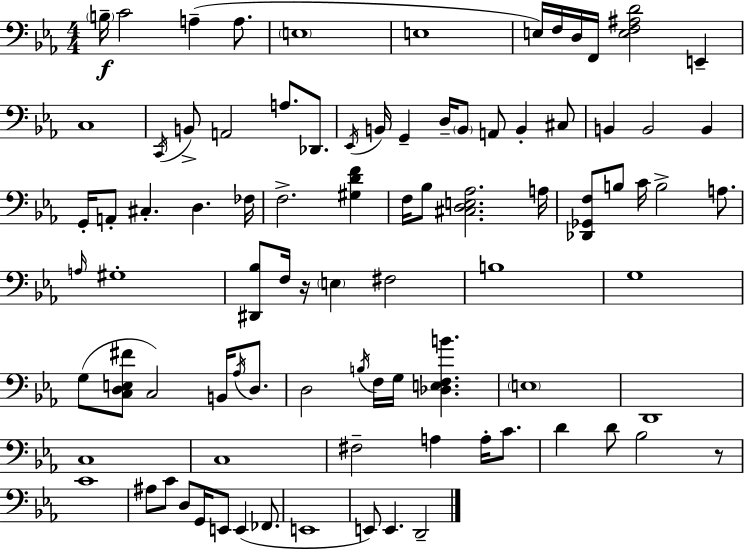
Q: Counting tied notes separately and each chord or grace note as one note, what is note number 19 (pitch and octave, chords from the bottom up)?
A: Eb2